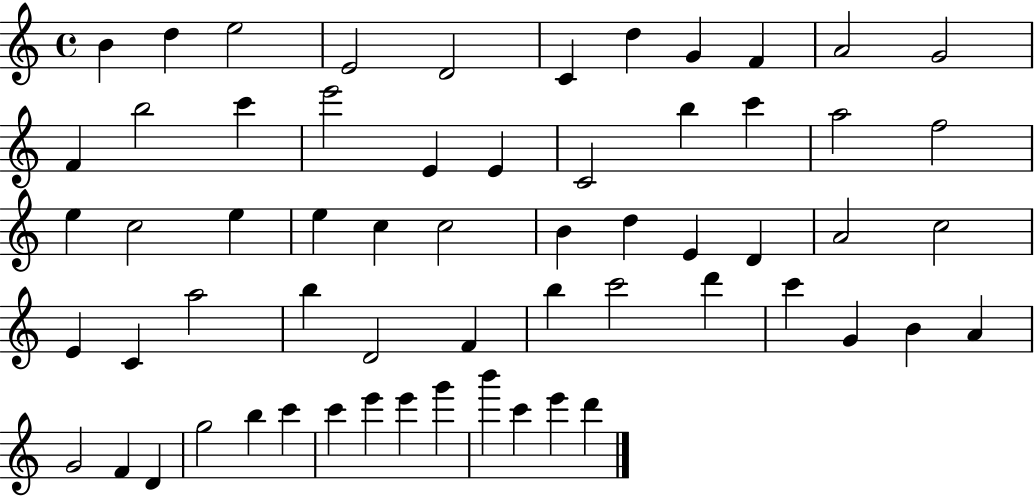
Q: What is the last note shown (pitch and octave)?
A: D6